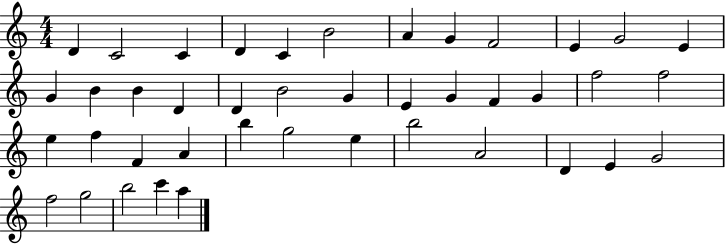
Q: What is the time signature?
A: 4/4